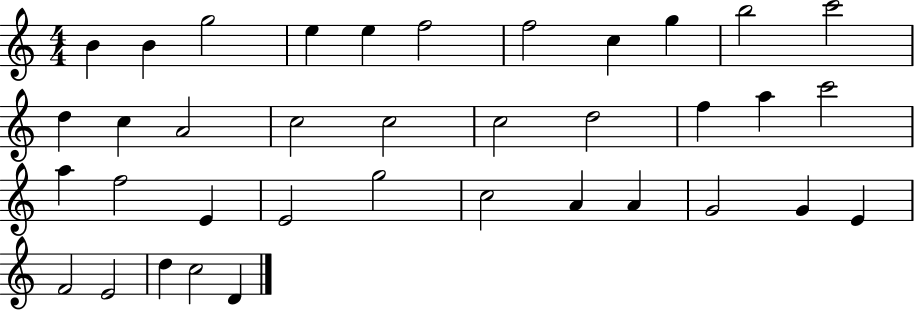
B4/q B4/q G5/h E5/q E5/q F5/h F5/h C5/q G5/q B5/h C6/h D5/q C5/q A4/h C5/h C5/h C5/h D5/h F5/q A5/q C6/h A5/q F5/h E4/q E4/h G5/h C5/h A4/q A4/q G4/h G4/q E4/q F4/h E4/h D5/q C5/h D4/q